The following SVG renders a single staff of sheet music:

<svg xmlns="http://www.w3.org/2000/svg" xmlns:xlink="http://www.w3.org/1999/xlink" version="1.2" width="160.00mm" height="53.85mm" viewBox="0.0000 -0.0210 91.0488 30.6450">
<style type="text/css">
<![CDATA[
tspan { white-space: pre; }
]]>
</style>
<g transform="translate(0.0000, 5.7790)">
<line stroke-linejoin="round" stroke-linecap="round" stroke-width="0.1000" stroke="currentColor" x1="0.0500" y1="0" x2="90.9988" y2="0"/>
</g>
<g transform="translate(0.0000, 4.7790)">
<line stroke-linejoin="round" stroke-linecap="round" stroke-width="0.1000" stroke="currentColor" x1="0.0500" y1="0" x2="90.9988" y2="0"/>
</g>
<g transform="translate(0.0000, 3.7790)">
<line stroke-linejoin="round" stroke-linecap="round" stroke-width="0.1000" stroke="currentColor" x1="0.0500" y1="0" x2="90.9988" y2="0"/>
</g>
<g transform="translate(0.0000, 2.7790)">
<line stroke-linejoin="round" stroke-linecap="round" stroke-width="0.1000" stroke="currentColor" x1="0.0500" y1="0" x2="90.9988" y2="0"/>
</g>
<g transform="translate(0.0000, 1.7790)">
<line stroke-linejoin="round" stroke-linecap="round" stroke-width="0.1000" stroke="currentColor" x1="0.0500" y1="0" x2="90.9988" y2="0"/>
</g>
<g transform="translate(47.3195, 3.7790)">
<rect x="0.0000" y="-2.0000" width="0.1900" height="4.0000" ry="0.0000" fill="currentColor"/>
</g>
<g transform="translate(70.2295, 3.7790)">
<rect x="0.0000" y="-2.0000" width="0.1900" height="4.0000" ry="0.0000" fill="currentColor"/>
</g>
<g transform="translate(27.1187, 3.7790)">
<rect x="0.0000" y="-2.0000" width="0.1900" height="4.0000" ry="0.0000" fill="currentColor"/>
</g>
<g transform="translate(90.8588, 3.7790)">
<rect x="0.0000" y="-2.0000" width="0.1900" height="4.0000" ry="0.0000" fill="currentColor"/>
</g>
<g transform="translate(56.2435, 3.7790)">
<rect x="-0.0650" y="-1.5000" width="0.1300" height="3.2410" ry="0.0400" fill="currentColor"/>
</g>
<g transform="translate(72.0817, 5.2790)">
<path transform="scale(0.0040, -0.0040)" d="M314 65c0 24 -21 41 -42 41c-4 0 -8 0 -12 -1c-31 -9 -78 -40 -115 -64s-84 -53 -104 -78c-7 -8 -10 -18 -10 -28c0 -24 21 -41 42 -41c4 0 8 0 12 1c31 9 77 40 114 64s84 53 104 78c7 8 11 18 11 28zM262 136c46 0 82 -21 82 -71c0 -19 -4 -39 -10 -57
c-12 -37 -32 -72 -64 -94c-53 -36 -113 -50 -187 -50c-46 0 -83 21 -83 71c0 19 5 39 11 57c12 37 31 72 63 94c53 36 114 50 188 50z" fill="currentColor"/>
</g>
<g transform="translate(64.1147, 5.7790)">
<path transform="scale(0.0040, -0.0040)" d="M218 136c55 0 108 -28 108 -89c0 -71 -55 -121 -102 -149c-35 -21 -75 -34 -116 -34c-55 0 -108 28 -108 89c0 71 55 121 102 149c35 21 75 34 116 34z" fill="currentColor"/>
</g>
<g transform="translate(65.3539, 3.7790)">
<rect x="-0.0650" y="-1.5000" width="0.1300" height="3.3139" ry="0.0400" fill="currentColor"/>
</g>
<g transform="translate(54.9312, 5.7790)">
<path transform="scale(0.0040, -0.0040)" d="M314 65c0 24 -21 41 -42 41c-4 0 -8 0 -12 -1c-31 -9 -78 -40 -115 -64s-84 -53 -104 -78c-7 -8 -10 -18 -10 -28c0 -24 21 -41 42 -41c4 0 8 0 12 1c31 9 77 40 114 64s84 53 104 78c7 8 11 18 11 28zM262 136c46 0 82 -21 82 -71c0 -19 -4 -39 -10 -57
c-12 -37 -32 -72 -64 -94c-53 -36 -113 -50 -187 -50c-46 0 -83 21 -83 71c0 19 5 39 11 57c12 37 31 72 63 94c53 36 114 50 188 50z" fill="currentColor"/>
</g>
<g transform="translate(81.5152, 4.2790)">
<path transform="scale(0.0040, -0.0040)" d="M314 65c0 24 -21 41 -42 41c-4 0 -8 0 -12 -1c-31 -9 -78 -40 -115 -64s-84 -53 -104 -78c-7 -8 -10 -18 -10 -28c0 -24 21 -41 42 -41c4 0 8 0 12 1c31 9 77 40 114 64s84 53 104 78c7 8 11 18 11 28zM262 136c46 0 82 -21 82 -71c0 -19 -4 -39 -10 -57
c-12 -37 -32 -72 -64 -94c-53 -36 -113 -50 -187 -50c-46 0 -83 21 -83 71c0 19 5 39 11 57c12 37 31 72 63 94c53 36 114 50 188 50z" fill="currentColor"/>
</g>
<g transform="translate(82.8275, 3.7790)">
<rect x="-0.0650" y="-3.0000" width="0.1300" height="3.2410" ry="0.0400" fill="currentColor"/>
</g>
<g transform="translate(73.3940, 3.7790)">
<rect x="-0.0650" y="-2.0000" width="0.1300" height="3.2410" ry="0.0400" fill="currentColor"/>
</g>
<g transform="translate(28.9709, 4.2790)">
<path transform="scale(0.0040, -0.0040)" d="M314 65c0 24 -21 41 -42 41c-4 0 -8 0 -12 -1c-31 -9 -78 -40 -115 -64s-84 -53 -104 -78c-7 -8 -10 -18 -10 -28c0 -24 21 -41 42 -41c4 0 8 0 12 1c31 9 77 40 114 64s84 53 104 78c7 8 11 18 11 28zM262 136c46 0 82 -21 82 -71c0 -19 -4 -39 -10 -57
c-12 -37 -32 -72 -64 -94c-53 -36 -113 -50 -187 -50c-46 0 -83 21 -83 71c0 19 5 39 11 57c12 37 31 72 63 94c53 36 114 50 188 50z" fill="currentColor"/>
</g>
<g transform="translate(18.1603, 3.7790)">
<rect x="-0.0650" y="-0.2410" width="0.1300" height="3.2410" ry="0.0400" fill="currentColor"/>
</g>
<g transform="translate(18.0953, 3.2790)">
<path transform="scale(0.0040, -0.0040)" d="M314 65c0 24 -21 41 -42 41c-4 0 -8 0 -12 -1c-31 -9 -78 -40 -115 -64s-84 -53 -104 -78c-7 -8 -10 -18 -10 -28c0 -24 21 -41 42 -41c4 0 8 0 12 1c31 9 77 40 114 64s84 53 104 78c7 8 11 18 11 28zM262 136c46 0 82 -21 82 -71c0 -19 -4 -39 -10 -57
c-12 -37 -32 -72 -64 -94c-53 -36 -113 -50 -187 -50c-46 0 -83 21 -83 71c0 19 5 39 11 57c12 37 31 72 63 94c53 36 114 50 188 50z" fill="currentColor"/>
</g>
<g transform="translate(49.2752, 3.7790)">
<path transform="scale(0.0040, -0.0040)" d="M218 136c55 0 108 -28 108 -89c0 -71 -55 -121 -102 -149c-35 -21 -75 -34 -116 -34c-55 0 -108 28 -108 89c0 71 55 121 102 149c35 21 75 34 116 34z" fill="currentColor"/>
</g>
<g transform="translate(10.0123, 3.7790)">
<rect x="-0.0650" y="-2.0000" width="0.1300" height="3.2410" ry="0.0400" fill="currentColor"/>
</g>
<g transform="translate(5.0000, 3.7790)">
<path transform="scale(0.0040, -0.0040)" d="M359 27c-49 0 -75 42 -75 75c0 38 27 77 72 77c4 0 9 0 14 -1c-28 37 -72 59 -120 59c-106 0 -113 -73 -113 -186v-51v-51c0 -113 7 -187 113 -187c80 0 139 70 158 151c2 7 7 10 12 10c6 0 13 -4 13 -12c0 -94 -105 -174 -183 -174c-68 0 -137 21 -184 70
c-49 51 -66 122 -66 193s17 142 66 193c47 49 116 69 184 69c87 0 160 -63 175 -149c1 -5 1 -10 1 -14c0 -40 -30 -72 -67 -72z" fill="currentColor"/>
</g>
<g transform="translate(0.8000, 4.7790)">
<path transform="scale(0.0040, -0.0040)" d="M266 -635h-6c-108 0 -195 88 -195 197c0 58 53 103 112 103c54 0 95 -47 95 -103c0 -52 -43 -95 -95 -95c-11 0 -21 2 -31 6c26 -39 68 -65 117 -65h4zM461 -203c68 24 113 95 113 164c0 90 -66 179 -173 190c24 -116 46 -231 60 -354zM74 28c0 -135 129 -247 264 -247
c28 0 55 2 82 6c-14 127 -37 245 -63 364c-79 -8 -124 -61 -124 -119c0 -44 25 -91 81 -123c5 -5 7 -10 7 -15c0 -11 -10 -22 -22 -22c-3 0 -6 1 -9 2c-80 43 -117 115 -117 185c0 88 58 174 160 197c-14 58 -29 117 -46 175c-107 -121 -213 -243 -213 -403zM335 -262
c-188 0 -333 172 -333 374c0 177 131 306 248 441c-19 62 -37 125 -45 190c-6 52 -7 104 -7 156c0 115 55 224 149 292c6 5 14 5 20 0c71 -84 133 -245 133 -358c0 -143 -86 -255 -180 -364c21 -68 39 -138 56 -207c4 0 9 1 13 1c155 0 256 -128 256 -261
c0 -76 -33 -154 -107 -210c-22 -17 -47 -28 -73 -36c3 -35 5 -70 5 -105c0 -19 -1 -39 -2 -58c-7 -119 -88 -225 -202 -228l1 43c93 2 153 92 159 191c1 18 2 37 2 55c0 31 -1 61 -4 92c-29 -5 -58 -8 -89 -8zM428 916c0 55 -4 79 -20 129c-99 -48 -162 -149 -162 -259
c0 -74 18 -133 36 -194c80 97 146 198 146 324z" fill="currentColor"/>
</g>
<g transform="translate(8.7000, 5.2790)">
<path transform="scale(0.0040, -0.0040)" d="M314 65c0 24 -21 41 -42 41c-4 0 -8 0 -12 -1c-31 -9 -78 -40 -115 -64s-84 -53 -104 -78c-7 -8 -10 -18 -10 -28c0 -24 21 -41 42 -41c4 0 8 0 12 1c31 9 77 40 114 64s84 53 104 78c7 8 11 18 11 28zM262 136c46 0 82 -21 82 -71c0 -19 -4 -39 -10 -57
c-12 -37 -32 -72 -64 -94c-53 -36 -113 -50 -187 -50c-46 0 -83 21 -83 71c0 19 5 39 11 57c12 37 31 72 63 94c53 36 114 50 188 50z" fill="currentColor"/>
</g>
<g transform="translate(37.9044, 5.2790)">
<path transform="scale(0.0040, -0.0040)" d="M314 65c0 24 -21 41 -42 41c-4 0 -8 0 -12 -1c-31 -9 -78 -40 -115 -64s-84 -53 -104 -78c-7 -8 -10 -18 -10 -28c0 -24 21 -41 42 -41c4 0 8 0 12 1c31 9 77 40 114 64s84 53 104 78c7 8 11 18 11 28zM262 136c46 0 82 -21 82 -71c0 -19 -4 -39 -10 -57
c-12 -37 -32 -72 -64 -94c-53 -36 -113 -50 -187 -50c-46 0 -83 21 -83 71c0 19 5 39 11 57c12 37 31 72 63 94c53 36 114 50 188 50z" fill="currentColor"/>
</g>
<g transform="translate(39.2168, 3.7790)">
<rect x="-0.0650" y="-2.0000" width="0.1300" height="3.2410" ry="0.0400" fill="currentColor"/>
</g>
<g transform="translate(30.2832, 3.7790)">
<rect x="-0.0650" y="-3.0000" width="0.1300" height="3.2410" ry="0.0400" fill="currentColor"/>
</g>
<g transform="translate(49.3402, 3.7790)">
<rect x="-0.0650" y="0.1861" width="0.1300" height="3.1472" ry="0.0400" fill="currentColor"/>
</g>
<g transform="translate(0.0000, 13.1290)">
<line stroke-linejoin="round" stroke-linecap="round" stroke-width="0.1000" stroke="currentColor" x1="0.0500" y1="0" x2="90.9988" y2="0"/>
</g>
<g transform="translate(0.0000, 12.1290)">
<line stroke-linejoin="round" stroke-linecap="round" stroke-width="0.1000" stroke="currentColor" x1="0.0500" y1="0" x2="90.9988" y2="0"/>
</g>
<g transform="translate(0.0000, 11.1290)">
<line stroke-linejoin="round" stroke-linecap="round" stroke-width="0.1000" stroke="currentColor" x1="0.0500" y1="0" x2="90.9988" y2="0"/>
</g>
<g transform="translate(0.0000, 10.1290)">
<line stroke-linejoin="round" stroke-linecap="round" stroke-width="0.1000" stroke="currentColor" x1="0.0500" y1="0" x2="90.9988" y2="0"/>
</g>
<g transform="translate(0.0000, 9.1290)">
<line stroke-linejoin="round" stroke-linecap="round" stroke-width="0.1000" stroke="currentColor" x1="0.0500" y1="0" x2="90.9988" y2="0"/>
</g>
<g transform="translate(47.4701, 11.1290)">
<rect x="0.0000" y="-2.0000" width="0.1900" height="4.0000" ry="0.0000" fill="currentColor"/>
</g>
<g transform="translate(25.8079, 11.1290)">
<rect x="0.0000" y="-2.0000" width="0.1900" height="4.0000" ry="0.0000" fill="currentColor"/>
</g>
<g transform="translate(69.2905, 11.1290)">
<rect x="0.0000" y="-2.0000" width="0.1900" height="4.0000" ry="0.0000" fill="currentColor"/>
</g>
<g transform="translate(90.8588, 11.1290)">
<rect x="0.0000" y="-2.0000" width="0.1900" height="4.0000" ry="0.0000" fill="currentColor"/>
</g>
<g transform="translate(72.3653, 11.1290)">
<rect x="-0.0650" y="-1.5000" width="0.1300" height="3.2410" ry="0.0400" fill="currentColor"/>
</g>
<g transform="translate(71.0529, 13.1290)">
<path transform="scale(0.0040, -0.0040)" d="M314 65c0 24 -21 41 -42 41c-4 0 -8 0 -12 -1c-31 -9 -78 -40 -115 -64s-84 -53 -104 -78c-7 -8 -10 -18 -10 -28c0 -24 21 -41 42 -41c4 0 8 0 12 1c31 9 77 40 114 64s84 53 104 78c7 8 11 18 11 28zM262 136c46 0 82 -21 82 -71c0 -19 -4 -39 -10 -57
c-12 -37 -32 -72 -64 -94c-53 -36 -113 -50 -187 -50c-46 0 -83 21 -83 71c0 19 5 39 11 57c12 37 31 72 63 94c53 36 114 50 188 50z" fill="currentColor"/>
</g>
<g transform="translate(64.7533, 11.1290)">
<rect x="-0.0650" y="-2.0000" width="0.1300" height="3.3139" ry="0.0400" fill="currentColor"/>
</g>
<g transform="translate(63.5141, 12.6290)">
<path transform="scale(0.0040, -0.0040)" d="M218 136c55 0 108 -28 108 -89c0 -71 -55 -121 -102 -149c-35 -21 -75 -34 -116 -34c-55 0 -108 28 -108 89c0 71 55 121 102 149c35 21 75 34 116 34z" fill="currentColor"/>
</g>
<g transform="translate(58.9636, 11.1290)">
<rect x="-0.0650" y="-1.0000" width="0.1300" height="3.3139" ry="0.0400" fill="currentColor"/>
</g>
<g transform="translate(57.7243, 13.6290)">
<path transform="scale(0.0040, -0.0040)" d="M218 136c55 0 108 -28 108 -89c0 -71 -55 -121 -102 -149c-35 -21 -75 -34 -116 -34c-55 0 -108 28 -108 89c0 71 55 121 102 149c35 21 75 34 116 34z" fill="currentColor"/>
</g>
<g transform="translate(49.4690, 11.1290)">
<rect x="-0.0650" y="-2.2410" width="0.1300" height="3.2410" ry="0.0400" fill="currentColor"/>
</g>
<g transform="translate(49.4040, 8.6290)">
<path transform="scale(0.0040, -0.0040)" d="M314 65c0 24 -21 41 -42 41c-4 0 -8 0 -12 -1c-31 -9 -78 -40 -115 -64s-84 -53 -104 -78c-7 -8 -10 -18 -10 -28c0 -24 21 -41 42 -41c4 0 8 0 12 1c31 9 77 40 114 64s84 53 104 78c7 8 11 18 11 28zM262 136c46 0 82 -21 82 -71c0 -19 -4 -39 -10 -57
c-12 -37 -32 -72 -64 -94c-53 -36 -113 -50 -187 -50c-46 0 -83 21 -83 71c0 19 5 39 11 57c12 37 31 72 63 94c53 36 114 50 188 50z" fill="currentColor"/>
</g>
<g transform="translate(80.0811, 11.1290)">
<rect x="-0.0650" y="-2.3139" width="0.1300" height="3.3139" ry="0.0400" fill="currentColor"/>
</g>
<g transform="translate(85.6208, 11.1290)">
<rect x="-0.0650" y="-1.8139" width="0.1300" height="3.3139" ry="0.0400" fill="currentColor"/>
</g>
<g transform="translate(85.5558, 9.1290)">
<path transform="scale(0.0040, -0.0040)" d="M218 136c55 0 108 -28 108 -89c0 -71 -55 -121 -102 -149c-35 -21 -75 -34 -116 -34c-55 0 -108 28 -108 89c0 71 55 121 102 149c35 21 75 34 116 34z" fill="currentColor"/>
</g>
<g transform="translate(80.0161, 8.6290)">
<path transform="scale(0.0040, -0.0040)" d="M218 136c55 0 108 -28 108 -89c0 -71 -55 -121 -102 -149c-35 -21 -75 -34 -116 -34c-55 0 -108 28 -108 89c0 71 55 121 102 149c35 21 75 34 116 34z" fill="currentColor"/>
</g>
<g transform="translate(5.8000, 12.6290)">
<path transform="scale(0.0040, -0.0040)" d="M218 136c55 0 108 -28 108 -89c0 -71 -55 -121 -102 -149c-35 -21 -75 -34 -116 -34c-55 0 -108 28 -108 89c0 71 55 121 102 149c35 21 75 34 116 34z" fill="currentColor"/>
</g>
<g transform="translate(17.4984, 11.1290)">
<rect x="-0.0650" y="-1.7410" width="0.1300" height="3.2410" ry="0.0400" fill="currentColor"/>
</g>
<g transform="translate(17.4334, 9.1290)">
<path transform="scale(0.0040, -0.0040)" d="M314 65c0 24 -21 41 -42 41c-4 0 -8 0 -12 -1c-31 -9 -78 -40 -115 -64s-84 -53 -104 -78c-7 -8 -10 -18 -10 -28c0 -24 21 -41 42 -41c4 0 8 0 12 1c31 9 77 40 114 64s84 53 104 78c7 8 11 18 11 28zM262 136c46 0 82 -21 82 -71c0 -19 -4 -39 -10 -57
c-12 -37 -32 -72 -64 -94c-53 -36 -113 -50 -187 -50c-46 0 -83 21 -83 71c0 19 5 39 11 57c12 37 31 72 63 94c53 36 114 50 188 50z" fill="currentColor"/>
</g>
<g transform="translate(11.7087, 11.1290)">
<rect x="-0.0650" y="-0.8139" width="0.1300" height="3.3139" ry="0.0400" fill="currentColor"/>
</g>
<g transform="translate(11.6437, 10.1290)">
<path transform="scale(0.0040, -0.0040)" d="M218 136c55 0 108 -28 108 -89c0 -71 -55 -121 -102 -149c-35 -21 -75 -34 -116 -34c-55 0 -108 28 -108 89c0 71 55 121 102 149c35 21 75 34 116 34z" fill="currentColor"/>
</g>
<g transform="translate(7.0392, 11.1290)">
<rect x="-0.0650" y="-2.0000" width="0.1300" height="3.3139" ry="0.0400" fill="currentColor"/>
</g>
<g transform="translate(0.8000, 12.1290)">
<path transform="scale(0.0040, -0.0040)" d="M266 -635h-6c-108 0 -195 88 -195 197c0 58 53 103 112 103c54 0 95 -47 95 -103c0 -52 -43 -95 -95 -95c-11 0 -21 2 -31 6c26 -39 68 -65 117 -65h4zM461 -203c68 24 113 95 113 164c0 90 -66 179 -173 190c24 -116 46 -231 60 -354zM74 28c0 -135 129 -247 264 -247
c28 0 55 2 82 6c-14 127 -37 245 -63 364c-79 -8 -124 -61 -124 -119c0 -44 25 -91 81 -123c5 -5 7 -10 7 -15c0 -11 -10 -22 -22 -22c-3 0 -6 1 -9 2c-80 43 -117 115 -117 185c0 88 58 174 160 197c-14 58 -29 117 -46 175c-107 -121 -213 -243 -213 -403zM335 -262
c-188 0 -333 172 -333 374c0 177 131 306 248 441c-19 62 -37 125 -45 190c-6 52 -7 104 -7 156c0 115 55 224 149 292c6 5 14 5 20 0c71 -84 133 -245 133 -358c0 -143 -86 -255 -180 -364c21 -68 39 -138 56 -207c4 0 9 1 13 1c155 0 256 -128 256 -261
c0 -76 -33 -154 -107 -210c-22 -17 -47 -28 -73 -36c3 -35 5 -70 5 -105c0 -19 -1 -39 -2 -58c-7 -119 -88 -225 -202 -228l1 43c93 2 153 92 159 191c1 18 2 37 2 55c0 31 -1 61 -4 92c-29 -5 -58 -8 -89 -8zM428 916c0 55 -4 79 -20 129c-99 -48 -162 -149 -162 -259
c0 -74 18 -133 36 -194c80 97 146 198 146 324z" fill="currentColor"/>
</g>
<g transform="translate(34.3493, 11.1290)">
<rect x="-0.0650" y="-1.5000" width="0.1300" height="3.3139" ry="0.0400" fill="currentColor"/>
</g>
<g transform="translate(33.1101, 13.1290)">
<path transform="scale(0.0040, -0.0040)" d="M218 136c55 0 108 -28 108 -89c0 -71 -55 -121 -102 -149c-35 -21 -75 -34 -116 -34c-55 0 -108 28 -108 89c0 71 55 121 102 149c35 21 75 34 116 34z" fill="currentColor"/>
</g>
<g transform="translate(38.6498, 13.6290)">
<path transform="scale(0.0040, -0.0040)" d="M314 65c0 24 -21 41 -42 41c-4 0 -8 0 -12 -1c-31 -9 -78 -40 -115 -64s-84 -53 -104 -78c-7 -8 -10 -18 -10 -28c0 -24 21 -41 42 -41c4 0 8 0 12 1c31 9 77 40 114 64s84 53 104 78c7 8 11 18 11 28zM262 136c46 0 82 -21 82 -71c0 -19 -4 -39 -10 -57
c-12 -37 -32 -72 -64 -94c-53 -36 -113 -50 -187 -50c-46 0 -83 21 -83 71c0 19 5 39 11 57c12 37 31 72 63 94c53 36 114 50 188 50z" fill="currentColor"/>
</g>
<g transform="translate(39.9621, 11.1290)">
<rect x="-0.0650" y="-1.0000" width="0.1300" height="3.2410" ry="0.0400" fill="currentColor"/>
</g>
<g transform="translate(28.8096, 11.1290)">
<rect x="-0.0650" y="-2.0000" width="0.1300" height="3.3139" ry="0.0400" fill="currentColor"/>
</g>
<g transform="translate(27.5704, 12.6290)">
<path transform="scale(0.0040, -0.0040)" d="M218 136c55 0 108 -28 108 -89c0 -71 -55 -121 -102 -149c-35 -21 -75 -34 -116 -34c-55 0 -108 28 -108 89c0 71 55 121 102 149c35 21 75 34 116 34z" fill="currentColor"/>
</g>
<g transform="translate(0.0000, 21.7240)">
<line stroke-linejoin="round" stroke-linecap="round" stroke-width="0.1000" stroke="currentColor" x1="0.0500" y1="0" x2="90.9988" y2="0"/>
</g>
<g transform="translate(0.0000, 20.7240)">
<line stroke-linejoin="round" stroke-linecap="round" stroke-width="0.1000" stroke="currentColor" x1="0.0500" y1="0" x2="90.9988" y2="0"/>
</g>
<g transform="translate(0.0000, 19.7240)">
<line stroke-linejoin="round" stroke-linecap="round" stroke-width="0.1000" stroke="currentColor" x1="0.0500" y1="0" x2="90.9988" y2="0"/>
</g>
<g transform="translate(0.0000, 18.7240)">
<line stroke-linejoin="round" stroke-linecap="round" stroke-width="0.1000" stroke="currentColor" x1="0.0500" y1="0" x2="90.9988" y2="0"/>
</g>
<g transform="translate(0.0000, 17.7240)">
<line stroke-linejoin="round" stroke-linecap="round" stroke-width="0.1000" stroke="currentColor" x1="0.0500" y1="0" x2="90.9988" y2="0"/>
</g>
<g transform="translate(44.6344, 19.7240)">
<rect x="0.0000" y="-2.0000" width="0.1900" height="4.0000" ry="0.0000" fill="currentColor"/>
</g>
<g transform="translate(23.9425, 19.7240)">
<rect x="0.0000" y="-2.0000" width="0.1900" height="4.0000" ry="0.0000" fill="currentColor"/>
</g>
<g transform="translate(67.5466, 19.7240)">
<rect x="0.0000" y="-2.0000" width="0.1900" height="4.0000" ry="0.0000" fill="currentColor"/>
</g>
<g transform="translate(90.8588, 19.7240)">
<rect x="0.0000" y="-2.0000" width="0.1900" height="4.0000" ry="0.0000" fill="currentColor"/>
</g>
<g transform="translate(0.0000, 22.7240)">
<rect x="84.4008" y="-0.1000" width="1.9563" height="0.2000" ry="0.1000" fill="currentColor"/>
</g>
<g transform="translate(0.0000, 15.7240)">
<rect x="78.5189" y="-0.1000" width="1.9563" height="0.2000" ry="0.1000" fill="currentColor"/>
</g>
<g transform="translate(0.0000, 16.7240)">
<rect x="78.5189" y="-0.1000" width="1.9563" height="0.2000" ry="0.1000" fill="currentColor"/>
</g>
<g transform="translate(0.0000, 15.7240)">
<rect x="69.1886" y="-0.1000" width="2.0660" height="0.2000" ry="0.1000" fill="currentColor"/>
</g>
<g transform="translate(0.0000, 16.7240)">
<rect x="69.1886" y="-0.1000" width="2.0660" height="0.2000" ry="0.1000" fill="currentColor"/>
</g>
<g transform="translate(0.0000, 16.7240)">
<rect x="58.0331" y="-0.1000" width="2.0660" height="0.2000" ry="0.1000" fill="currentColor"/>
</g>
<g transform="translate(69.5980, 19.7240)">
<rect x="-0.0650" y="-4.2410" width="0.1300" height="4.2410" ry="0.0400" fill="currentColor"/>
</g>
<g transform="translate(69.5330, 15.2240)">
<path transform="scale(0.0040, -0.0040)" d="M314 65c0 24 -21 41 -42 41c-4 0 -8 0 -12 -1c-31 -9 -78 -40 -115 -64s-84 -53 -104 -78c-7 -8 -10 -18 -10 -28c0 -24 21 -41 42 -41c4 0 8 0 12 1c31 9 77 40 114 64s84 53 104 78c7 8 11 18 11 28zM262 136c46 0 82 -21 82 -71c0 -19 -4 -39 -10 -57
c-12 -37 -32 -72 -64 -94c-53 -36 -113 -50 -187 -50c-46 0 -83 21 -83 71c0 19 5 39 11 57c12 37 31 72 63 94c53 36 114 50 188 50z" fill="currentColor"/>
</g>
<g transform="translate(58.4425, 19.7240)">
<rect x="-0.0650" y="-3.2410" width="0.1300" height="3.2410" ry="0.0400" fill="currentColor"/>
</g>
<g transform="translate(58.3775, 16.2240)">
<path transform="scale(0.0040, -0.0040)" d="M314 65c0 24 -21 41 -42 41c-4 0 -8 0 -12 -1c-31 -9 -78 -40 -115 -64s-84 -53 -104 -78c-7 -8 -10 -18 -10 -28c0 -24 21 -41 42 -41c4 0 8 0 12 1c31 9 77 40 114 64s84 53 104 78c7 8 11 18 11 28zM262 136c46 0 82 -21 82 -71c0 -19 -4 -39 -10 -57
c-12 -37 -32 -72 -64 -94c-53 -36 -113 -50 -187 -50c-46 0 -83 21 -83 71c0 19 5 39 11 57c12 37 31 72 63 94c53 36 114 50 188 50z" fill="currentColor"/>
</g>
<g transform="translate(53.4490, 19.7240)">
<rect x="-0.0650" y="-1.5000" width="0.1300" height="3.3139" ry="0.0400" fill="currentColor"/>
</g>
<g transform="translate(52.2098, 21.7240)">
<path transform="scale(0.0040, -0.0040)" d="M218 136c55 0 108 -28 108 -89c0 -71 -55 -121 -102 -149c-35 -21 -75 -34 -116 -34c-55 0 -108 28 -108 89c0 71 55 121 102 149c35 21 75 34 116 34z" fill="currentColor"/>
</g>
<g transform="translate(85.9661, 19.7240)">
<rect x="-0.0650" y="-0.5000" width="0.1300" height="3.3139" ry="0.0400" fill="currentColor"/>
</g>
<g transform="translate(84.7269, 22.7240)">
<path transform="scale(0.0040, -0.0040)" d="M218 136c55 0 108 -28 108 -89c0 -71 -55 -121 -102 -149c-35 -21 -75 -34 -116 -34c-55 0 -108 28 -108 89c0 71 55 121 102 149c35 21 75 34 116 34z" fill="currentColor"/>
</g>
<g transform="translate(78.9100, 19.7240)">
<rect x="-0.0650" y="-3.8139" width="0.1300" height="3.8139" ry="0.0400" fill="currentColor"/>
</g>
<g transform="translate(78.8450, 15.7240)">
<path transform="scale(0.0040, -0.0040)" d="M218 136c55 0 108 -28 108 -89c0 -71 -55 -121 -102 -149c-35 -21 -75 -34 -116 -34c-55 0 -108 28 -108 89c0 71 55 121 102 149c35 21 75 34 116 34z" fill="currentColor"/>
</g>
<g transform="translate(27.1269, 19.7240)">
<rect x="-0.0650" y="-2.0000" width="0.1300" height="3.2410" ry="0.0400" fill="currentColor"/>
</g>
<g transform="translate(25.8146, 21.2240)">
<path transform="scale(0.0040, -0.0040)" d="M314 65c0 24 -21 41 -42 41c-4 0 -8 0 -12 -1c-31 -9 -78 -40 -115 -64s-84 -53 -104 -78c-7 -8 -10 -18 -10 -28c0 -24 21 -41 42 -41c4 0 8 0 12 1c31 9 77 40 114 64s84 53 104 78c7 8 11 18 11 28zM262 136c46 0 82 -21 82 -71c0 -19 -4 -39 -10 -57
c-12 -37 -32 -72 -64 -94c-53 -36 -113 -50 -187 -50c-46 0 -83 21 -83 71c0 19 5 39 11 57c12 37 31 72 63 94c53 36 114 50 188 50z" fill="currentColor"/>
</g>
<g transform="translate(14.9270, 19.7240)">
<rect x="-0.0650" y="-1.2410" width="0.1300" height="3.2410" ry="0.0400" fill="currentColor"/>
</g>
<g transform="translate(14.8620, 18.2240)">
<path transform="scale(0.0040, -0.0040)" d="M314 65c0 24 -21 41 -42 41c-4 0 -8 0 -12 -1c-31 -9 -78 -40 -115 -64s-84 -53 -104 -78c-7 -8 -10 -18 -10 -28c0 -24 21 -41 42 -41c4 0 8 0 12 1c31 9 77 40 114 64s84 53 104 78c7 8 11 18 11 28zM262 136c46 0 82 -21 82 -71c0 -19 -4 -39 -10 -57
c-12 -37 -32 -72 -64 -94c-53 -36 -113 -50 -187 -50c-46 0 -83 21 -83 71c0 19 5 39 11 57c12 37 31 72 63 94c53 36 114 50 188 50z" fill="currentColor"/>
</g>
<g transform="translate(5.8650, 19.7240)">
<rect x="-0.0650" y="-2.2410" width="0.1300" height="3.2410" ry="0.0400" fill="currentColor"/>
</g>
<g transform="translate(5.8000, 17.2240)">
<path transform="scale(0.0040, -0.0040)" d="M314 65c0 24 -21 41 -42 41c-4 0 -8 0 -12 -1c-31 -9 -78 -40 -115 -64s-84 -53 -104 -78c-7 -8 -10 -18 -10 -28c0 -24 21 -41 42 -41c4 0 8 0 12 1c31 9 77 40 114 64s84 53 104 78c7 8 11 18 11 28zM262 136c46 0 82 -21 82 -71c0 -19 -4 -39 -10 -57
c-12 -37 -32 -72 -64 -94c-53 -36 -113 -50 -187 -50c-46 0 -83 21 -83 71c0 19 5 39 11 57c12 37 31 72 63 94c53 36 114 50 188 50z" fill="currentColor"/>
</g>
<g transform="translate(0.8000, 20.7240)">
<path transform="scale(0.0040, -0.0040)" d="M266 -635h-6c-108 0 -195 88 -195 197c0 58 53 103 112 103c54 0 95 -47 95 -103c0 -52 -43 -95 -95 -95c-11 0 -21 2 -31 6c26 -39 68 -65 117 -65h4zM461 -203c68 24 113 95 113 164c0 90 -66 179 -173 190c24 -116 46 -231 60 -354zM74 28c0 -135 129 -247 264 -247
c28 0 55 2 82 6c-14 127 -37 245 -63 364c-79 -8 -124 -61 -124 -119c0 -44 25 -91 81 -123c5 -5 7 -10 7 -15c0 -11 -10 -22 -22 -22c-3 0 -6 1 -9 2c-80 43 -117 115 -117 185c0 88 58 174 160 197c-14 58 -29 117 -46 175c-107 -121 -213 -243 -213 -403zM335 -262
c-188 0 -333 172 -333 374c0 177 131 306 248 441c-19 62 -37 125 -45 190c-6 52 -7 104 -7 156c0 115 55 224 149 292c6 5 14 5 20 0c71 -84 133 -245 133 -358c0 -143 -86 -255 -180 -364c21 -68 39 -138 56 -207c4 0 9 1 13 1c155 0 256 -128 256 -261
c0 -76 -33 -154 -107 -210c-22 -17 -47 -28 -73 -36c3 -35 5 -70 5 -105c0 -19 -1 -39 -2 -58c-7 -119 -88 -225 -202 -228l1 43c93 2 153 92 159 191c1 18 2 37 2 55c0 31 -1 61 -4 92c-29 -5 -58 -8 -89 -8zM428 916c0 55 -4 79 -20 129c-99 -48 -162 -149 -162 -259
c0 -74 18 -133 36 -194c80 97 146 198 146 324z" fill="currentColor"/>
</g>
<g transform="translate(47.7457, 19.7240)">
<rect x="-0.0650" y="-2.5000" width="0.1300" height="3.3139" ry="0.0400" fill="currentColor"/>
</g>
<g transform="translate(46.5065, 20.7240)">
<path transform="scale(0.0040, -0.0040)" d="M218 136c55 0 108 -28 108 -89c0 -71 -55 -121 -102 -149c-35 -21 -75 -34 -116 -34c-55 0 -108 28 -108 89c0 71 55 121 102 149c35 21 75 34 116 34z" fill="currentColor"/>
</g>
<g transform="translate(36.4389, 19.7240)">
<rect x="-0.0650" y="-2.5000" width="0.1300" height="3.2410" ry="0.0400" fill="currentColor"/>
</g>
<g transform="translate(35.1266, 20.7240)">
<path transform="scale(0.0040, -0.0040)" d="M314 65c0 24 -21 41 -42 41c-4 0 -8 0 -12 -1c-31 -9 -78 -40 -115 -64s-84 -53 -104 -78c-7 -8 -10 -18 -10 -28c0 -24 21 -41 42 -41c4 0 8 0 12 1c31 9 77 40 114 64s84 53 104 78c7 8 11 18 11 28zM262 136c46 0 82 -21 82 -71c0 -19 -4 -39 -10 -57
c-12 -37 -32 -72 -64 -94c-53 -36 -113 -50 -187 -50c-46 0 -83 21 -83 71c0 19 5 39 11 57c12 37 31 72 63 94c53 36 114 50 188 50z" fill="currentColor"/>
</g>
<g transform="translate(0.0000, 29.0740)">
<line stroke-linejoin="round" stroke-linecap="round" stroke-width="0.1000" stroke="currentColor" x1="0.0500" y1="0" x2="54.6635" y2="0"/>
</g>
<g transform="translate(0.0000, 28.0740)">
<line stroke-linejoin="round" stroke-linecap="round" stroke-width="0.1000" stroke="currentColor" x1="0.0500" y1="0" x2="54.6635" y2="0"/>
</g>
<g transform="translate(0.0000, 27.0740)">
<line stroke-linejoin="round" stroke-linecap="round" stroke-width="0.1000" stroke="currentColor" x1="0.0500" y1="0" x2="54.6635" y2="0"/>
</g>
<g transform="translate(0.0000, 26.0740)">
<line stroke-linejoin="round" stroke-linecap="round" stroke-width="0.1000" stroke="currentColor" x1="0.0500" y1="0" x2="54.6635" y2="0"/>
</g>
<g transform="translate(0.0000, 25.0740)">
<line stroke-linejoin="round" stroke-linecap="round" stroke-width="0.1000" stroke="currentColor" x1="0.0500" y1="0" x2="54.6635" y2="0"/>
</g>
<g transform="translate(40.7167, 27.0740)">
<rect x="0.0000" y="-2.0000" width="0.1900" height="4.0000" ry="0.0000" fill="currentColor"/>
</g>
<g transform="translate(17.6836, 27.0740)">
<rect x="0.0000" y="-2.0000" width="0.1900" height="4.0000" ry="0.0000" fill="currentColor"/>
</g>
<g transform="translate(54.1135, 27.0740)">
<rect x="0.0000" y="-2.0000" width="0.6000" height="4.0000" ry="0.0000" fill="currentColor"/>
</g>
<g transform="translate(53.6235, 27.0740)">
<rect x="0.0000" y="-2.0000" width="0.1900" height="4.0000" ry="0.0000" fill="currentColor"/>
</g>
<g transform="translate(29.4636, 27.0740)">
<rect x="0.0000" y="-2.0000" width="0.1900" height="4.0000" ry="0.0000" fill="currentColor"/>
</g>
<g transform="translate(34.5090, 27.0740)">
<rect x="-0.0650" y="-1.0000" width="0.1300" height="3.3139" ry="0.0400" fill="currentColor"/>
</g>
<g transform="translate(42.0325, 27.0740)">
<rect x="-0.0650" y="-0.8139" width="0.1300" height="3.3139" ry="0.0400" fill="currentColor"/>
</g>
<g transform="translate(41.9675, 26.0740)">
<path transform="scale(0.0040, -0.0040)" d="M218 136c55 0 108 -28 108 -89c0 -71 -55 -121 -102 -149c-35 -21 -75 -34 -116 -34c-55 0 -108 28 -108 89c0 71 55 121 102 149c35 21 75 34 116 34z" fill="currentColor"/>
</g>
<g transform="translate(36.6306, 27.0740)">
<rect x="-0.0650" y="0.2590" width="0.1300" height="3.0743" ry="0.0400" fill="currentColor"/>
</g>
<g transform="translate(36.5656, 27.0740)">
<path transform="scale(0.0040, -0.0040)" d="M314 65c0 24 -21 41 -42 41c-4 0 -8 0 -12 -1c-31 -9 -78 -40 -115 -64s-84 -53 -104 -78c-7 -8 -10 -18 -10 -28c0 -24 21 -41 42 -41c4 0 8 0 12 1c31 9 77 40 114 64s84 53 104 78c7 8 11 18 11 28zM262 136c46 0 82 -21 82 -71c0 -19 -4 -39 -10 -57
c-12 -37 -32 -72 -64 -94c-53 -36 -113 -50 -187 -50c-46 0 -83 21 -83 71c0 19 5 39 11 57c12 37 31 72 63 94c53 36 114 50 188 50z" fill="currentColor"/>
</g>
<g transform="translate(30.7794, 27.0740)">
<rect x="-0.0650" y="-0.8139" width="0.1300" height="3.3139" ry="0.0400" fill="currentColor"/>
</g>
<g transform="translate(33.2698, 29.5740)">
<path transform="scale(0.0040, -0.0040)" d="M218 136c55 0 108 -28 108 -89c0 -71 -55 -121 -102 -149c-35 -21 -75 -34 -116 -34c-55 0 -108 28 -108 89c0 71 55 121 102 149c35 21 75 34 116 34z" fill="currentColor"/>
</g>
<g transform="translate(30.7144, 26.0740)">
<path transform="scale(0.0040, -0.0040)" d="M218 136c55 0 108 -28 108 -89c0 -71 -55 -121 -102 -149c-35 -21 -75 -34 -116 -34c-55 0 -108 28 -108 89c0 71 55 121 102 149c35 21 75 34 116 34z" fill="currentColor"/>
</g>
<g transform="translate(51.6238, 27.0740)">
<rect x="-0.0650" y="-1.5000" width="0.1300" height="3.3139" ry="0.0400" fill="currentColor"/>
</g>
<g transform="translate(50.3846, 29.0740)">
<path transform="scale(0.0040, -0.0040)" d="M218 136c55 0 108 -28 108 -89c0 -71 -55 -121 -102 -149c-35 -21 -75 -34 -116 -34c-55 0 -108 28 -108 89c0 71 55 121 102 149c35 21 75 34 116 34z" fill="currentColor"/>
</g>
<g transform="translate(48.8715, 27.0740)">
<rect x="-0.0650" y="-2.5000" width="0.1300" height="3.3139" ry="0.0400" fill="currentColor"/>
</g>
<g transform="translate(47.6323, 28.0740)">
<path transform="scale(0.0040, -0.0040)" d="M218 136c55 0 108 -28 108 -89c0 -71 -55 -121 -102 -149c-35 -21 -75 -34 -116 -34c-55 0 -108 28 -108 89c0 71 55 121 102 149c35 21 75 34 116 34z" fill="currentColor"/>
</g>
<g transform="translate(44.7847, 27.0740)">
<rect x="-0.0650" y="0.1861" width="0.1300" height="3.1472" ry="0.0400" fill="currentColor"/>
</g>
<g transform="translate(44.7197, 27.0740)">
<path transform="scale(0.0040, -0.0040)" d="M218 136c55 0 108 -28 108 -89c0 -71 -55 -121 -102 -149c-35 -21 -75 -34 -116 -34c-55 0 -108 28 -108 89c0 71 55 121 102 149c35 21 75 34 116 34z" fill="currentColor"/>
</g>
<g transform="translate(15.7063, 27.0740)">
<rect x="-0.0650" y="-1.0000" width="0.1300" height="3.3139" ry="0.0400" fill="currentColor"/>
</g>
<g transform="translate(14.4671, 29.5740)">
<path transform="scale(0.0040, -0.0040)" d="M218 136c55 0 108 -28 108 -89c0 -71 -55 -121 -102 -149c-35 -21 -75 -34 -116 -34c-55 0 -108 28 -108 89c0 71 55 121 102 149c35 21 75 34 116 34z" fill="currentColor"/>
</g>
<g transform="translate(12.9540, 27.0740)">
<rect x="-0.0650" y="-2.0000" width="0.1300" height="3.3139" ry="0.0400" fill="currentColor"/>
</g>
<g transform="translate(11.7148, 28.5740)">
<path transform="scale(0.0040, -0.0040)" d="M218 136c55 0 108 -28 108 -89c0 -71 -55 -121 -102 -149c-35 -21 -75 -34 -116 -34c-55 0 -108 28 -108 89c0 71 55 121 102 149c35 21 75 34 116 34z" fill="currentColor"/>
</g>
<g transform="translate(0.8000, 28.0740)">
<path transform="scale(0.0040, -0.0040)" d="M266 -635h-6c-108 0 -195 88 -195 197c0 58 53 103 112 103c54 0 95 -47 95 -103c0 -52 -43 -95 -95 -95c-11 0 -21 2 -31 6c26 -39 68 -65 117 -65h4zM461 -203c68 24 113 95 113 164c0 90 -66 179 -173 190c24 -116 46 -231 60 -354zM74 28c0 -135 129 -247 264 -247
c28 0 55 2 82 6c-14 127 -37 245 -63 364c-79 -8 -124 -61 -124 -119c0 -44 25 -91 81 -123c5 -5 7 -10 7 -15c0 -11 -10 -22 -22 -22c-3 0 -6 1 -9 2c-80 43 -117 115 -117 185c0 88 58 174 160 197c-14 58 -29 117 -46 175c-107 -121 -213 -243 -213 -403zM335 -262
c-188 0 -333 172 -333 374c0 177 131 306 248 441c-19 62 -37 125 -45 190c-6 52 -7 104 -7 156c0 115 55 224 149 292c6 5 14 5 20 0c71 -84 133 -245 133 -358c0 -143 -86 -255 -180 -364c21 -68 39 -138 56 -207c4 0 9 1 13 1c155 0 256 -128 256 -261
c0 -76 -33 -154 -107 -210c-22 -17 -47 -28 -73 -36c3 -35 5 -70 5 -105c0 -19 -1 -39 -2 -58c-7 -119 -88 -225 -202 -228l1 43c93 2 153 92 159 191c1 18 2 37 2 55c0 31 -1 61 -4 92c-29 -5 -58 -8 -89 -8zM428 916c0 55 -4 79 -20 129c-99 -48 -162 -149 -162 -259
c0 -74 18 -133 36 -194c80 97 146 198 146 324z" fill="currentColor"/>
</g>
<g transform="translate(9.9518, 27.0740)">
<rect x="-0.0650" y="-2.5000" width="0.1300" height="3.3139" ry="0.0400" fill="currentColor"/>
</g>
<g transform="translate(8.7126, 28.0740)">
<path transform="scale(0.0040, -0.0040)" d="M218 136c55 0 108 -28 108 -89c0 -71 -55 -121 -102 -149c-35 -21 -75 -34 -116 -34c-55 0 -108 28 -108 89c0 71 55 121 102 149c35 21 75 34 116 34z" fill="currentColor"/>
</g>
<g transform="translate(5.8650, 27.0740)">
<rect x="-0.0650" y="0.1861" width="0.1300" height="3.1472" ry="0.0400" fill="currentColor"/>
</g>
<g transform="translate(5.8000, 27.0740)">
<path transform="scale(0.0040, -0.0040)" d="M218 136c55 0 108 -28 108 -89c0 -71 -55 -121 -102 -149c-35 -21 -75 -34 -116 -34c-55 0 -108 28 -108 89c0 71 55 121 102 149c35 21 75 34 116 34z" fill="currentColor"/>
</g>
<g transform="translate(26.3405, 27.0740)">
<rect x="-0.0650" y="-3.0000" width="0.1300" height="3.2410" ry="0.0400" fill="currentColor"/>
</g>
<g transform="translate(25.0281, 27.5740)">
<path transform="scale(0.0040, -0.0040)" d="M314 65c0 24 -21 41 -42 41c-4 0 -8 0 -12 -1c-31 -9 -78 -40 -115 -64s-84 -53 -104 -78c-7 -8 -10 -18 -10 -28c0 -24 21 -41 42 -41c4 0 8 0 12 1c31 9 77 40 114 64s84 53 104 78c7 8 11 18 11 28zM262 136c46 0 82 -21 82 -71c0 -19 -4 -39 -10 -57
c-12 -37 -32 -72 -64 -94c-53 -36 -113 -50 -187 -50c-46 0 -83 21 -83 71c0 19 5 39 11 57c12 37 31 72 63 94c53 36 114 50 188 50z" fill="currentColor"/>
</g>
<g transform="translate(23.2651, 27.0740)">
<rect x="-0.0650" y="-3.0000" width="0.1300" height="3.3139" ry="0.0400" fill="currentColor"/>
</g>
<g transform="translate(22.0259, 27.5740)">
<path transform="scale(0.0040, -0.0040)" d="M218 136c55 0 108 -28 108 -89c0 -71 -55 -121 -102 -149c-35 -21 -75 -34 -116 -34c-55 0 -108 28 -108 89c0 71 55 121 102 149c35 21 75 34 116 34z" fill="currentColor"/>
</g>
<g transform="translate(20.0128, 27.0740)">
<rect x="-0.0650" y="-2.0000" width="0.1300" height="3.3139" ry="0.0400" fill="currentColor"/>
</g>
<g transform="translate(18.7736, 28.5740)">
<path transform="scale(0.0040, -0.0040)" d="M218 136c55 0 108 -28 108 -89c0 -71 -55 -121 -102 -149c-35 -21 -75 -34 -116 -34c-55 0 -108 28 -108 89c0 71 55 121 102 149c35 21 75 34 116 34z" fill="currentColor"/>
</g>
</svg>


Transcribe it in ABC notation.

X:1
T:
M:C
L:1/8
K:C
F4 c4 | A4 F4 | B2 E4 E2 | F4 A4 |
F2 d2 f4 | F2 E2 D4 | g4 D2 F2 | E4 g2 f2 |
g4 e4 | F4 G4 | G2 E2 b4 | d'4 c'2 C2 |
B2 G2 F2 D2 | F2 A2 A4 | d2 D2 B4 | d2 B2 G2 E2 |]